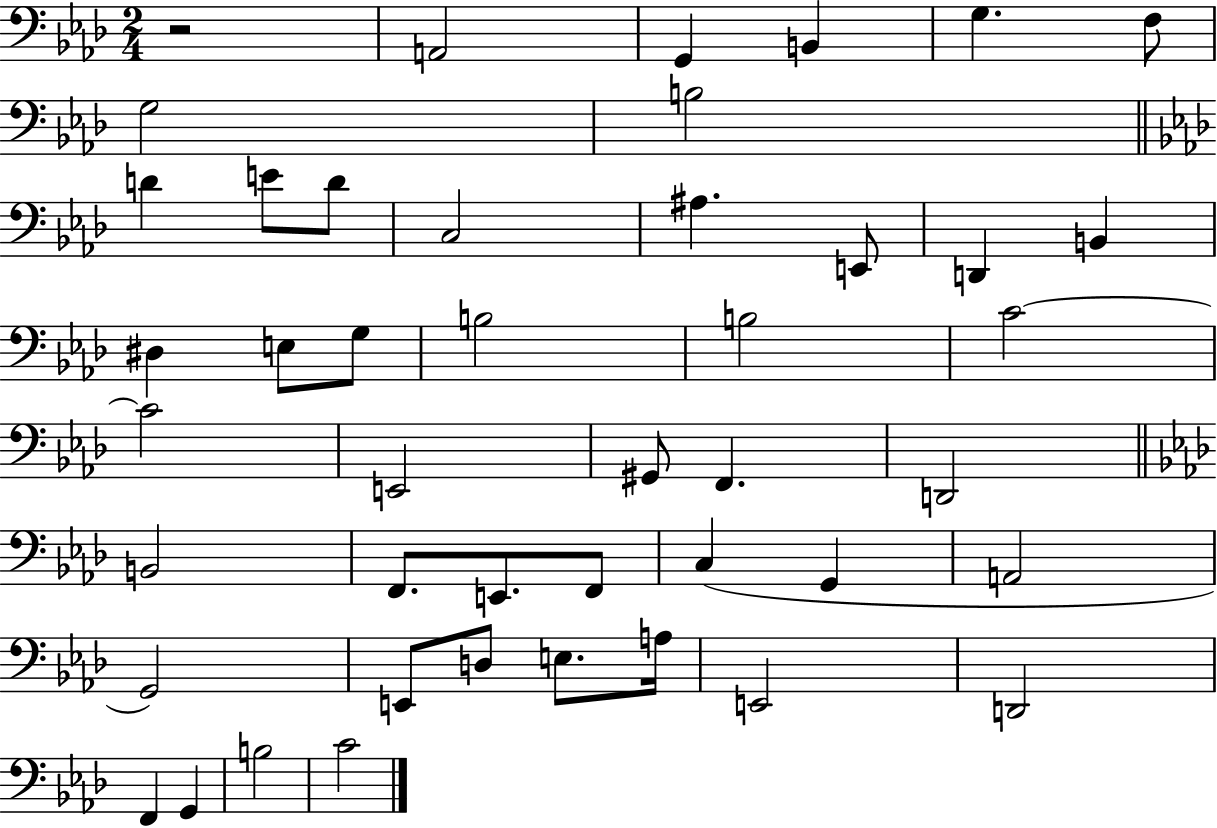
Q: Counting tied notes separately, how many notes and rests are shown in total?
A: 45